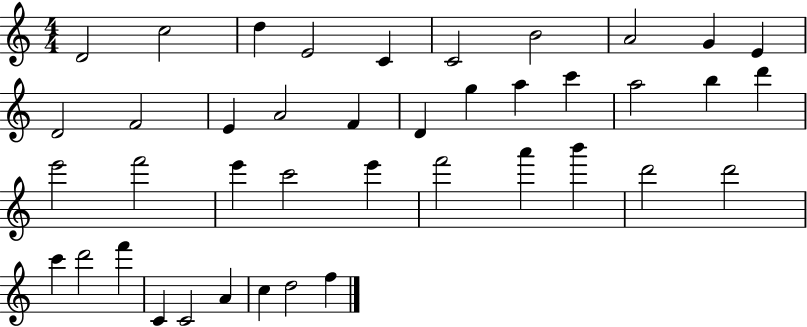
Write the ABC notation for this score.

X:1
T:
M:4/4
L:1/8
K:C
D4 c4 | d2 E4 C2 | C4 B4 | A4 G2 E2 |
D4 F4 | E2 A4 F2 | D2 g2 a2 c'2 | a4 b2 d'2 |
e'4 f'4 | e'2 c'4 e'2 | f'4 a'2 b'2 | d'4 d'4 |
c'2 d'4 f'2 | C2 C4 A2 | c2 d4 f2 |]